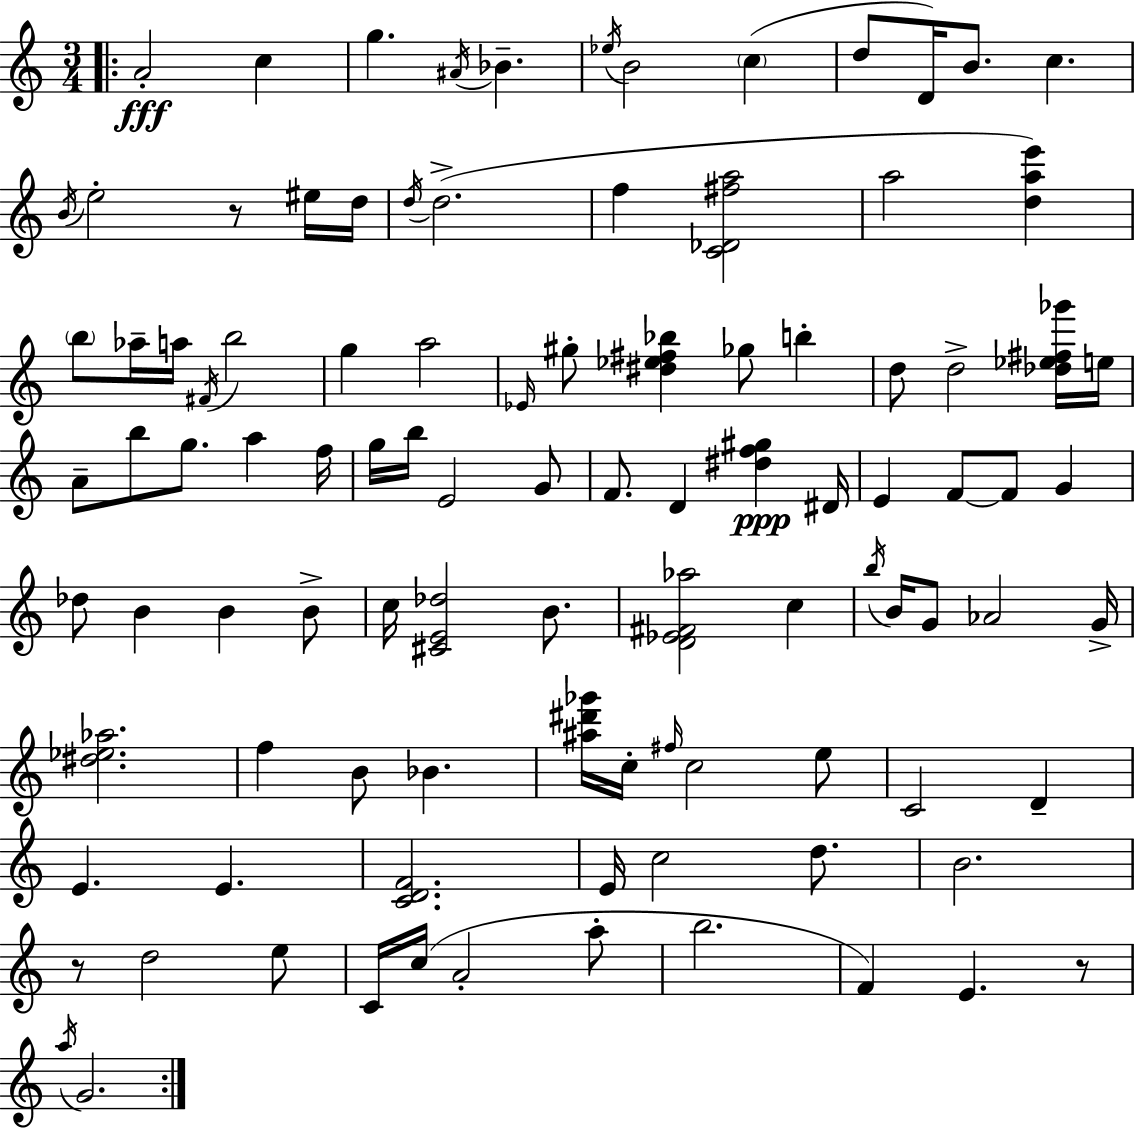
{
  \clef treble
  \numericTimeSignature
  \time 3/4
  \key a \minor
  \repeat volta 2 { \bar ".|:" a'2-.\fff c''4 | g''4. \acciaccatura { ais'16 } bes'4.-- | \acciaccatura { ees''16 } b'2 \parenthesize c''4( | d''8 d'16) b'8. c''4. | \break \acciaccatura { b'16 } e''2-. r8 eis''16 d''16 | \acciaccatura { d''16 } d''2.->( | f''4 <c' des' fis'' a''>2 | a''2 <d'' a'' e'''>4) | \break \parenthesize b''8 aes''16-- a''16 \acciaccatura { fis'16 } b''2 | g''4 a''2 | \grace { ees'16 } gis''8-. <dis'' ees'' fis'' bes''>4 ges''8 b''4-. | d''8 d''2-> <des'' ees'' fis'' ges'''>16 e''16 | \break a'8-- b''8 g''8. a''4 f''16 | g''16 b''16 e'2 g'8 | f'8. d'4 <dis'' f'' gis''>4\ppp dis'16 | e'4 f'8~ f'8 g'4 | \break des''8 b'4 b'4 b'8-> | c''16 <cis' e' des''>2 b'8. | <d' ees' fis' aes''>2 c''4 | \acciaccatura { b''16 } b'16 g'8 aes'2 g'16-> | \break <dis'' ees'' aes''>2. | f''4 b'8 bes'4. | <ais'' dis''' ges'''>16 c''16-. \grace { fis''16 } c''2 e''8 | c'2 d'4-- | \break e'4. e'4. | <c' d' f'>2. | e'16 c''2 d''8. | b'2. | \break r8 d''2 e''8 | c'16 c''16( a'2-. a''8-. | b''2. | f'4) e'4. r8 | \break \acciaccatura { a''16 } g'2. | }
}